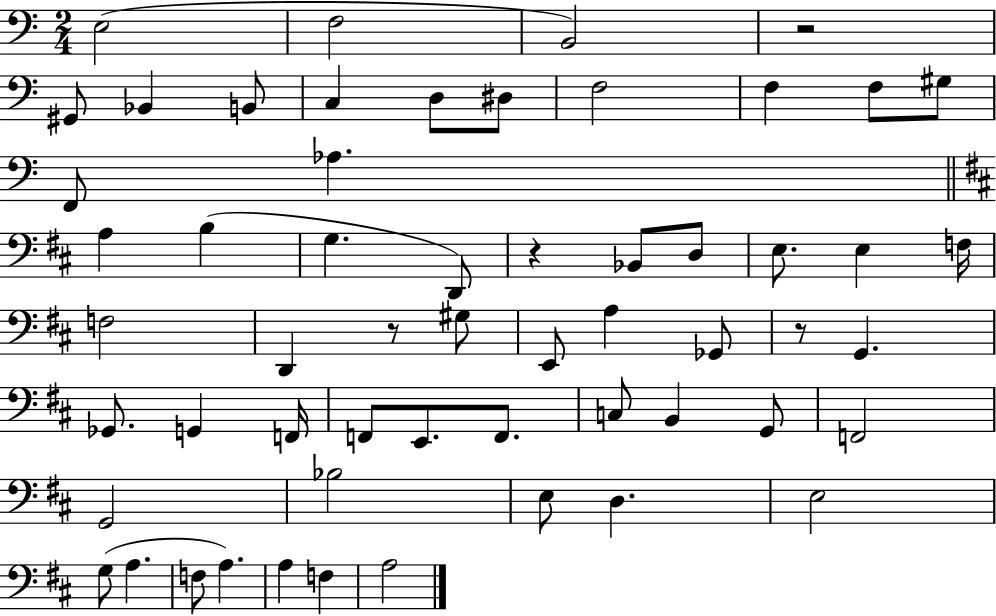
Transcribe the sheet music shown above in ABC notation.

X:1
T:
M:2/4
L:1/8
K:C clef=bass
(E,4 | F,4 | B,,4) | z4 |
^G,, _B,,2 =B,, | C,2 D, ^D, | F,4 | F,2 F, ^G, |
F,, _A,3 ||
K:D clef=bass
A,2 (B,2 | G,3 D,,) | z2 _B,, D, | E,3/2 E,2 =F,/2 |
=F,4 | D,,2 z ^G, | E,, A,2 _G,, | z G,,3 |
_G,,3/2 =G,,2 =F,,/2 | =F,, E,,3/2 =F,,3/2 | =C, B,,2 G,, | =F,,4 |
G,,4 | _B,4 | E, D,3 | E,4 |
(G, A,3 | =F, A,3) | A,2 =F,2 | A,4 |]